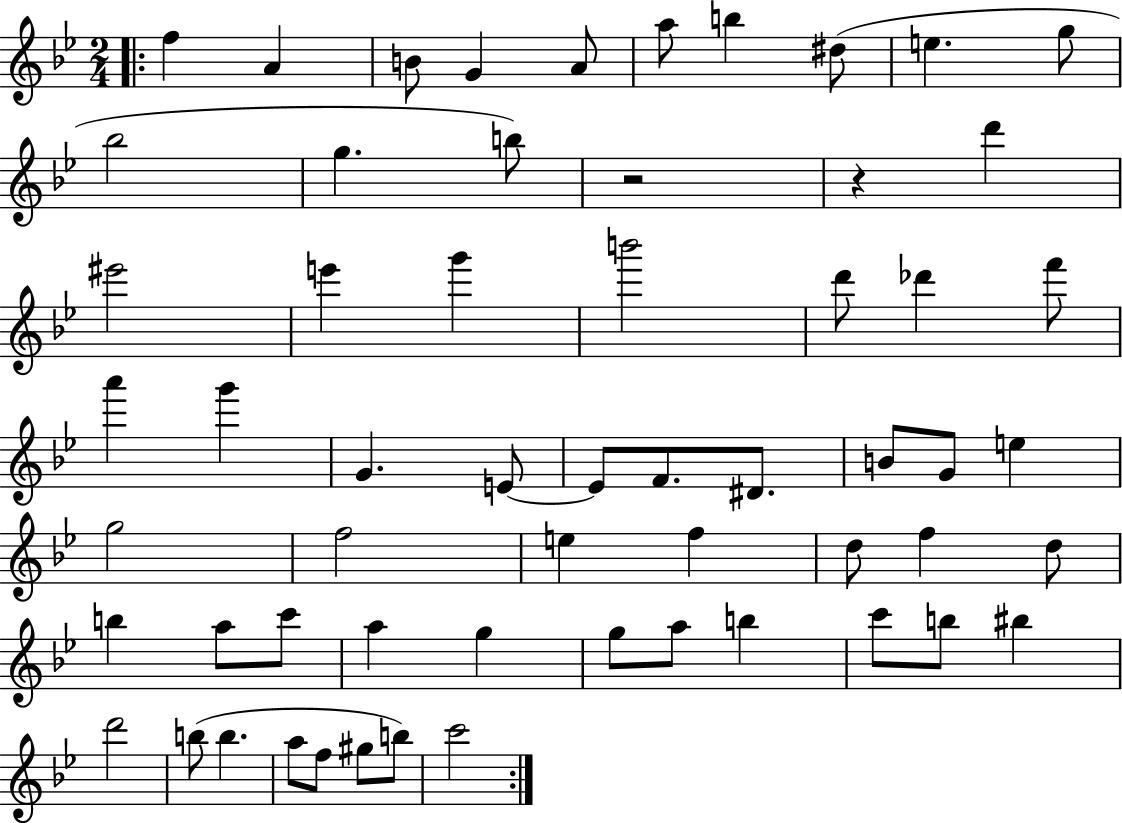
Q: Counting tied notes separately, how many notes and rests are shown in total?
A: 59